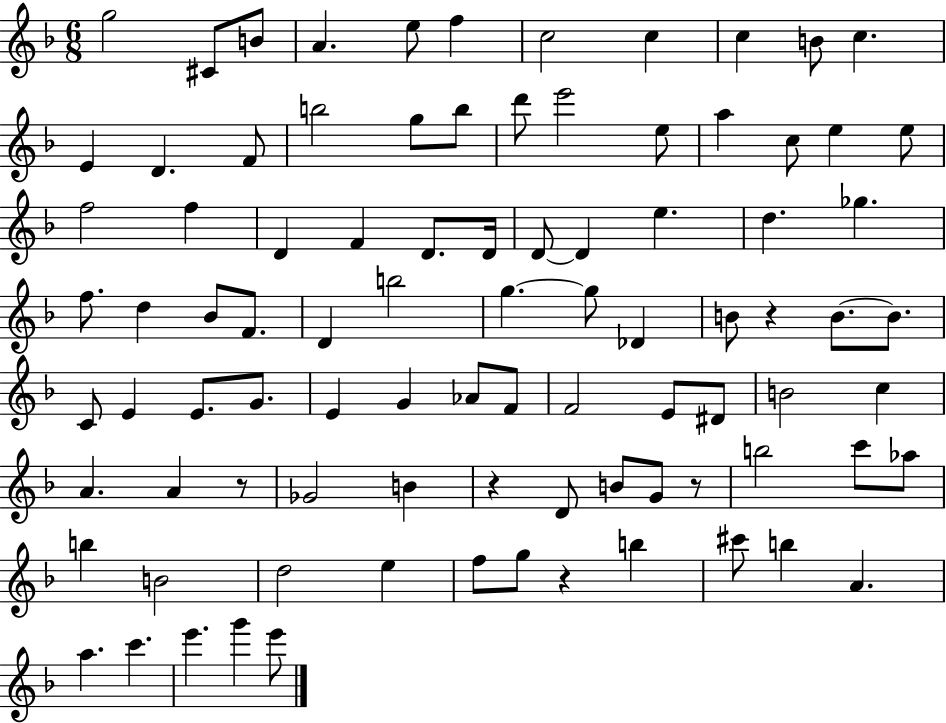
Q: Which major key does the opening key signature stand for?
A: F major